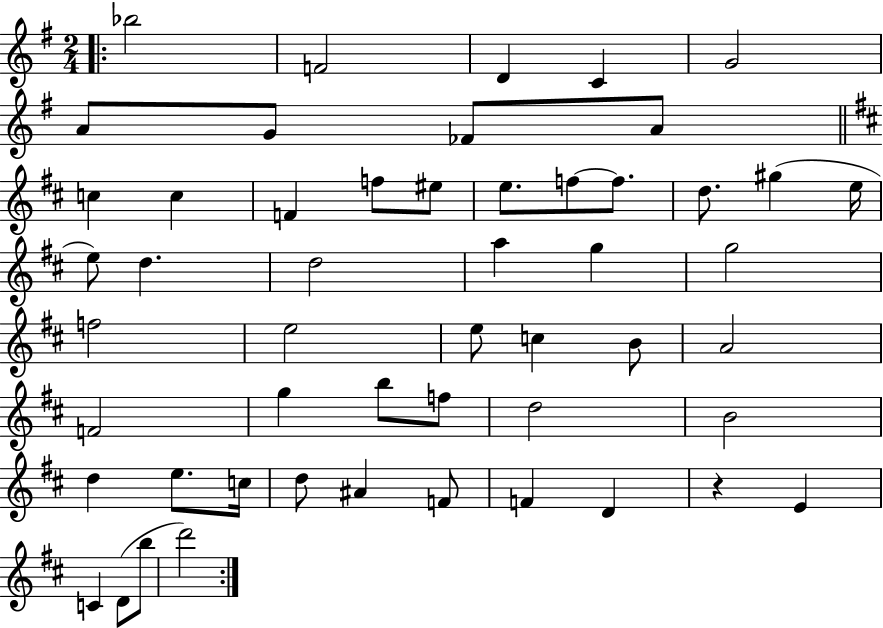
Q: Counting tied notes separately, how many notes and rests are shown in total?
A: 52